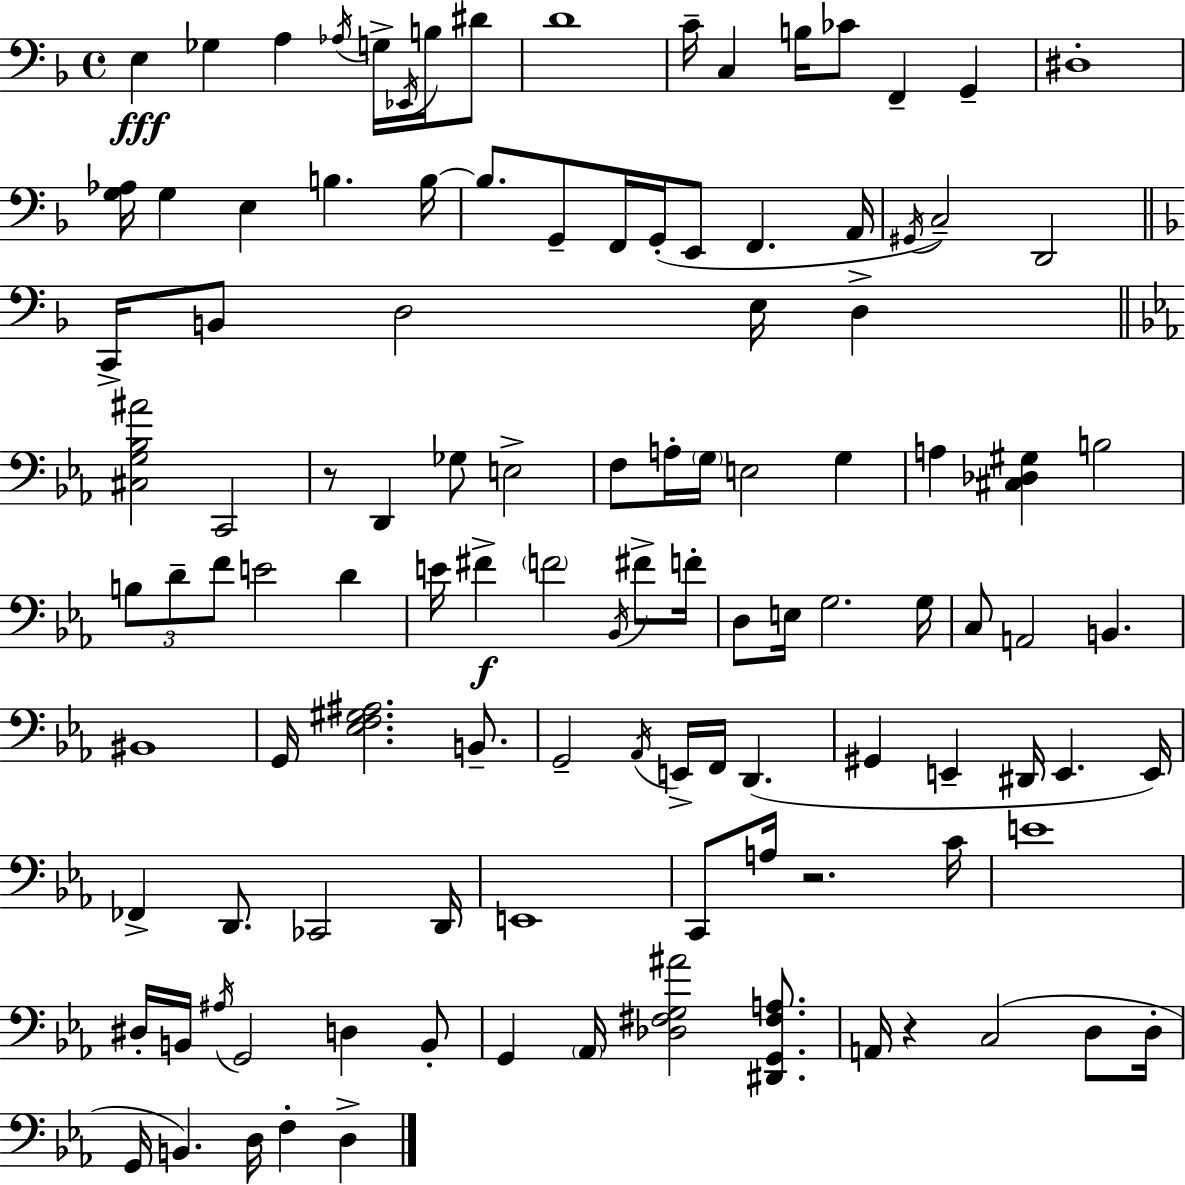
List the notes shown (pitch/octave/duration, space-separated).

E3/q Gb3/q A3/q {Ab3/s} G3/s {Eb2/s} B3/s D#4/e D4/w C4/s C3/q B3/s Cb4/e F2/q G2/q D#3/w [G3,Ab3]/s G3/q E3/q B3/q. B3/s B3/e. G2/e F2/s G2/s E2/e F2/q. A2/s {G#2/s} C3/h D2/h C2/s B2/e D3/h E3/s D3/q [C#3,G3,Bb3,A#4]/h C2/h R/e D2/q Gb3/e E3/h F3/e A3/s G3/s E3/h G3/q A3/q [C#3,Db3,G#3]/q B3/h 3(B3/e D4/e F4/e) E4/h D4/q E4/s F#4/q F4/h {Bb2/s} F#4/e F4/s D3/e E3/s G3/h. G3/s C3/e A2/h B2/q. B#2/w G2/s [Eb3,F3,G#3,A#3]/h. B2/e. G2/h {Ab2/s} E2/s F2/s D2/q. G#2/q E2/q D#2/s E2/q. E2/s Fb2/q D2/e. Cb2/h D2/s E2/w C2/e A3/s R/h. C4/s E4/w D#3/s B2/s {A#3/s} G2/h D3/q B2/e G2/q Ab2/s [Db3,F#3,G3,A#4]/h [D#2,G2,F#3,A3]/e. A2/s R/q C3/h D3/e D3/s G2/s B2/q. D3/s F3/q D3/q